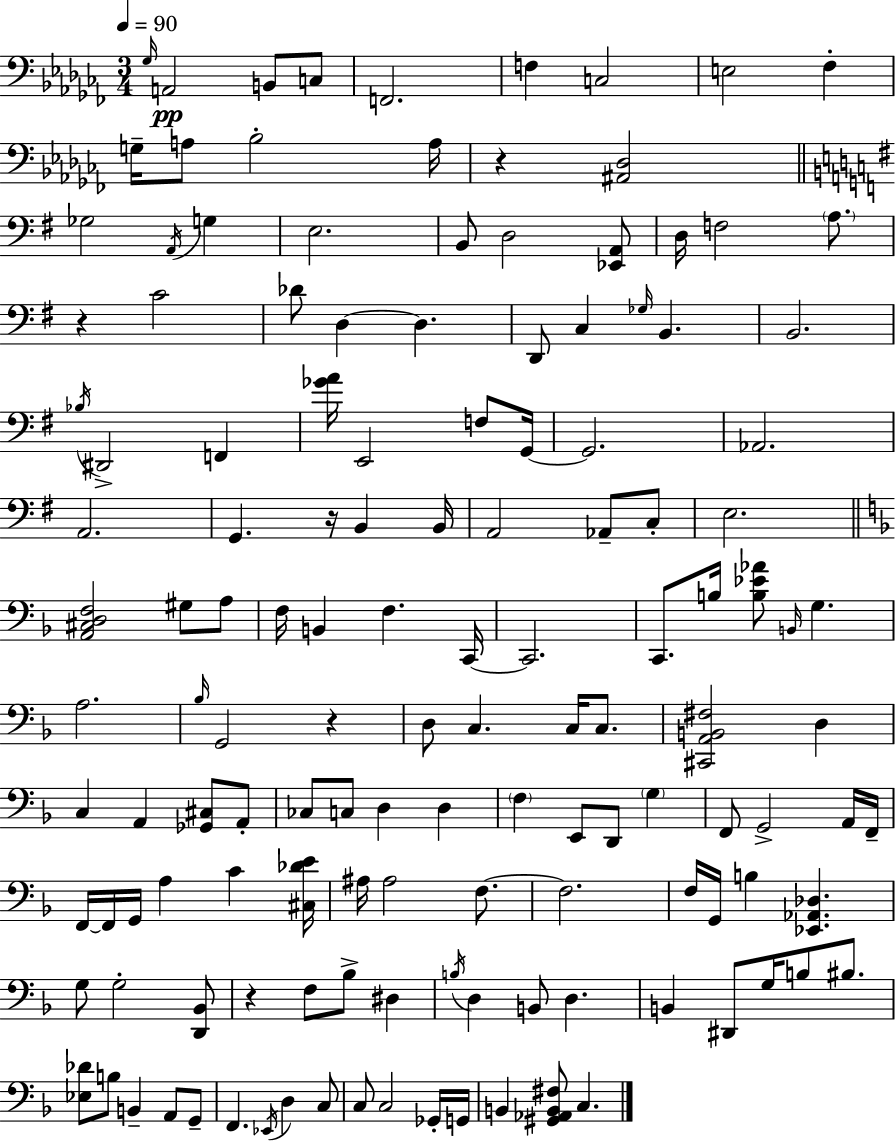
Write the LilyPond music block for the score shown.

{
  \clef bass
  \numericTimeSignature
  \time 3/4
  \key aes \minor
  \tempo 4 = 90
  \grace { ges16 }\pp a,2 b,8 c8 | f,2. | f4 c2 | e2 fes4-. | \break g16-- a8 bes2-. a16 | r4 <ais, des>2 | \bar "||" \break \key g \major ges2 \acciaccatura { a,16 } g4 | e2. | b,8 d2 <ees, a,>8 | d16 f2 \parenthesize a8. | \break r4 c'2 | des'8 d4~ d4. | d,8 c4 \grace { ges16 } b,4. | b,2. | \break \acciaccatura { bes16 } dis,2-> f,4 | <ges' a'>16 e,2 f8 g,16~ | g,2. | aes,2. | \break a,2. | g,4. r16 b,4 b,16 | a,2 aes,8-- c8-. | e2. | \break \bar "||" \break \key d \minor <a, cis d f>2 gis8 a8 | f16 b,4 f4. c,16~ | c,2. | c,8. b16 <b ees' aes'>8 \grace { b,16 } g4. | \break a2. | \grace { bes16 } g,2 r4 | d8 c4. c16 c8. | <cis, a, b, fis>2 d4 | \break c4 a,4 <ges, cis>8 a,8-. | ces8 c8 d4 d4 | \parenthesize f4 e,8 d,8 \parenthesize g4 | f,8 g,2-> a,16 f,16-- | \break f,16~ f,16 g,16 a4 c'4 <cis des' e'>16 | ais16 ais2 f8.~ | f2. | f16 g,16 b4 <ees, aes, des>4. | \break g8 g2-. <d, bes,>8 | r4 f8 bes8-> dis4 | \acciaccatura { b16 } d4 b,8 d4. | b,4 dis,8 g16 b8 bis8. | \break <ees des'>8 b8 b,4-- a,8 g,8-- | f,4. \acciaccatura { ees,16 } d4 c8 | c8 c2 ges,16-. g,16 | b,4 <gis, aes, b, fis>8 c4. | \break \bar "|."
}